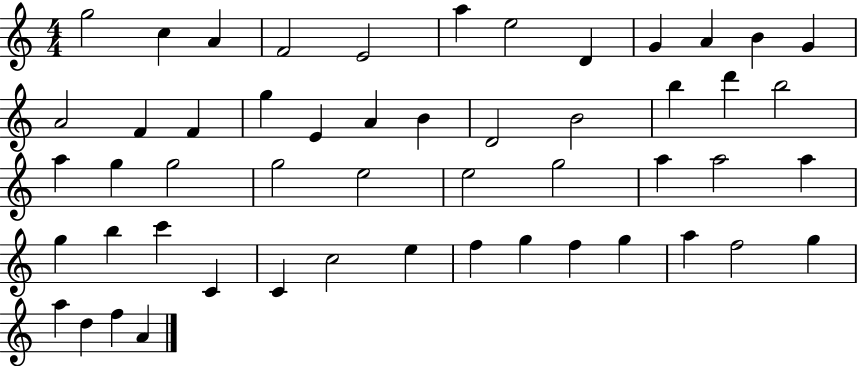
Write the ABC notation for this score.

X:1
T:
M:4/4
L:1/8
K:C
g4 c2 A2 | F4 E4 | a2 e4 D2 | G2 A2 B2 G2 |
A4 F2 F2 | g2 E2 A2 B2 | D4 B4 | b2 d'2 b4 |
a2 g2 g4 | g4 e4 | e4 g4 | a2 a4 a2 |
g2 b2 c'2 C2 | C2 c4 e2 | f2 g2 f2 g2 | a2 f4 g2 |
a2 d2 f2 A2 |]